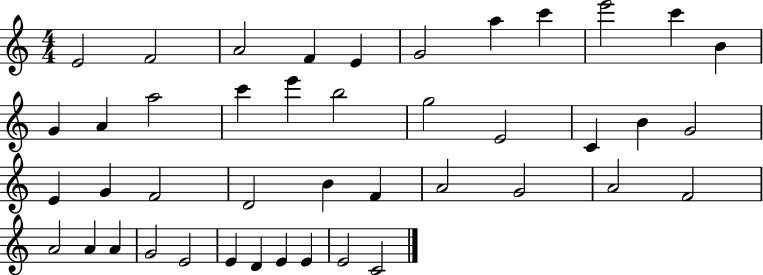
X:1
T:
M:4/4
L:1/8
K:C
E4 F4 | A4 F2 E2 | G4 a2 c'2 | e'4 c'2 B2 |
G2 A2 a4 | c'2 e'2 b4 | g4 E4 | C2 B2 G4 |
E2 G2 F4 | D4 B2 F2 | A4 G4 | A4 F4 |
A4 A2 A2 | G4 E4 | E2 D2 E2 E2 | E4 C4 |]